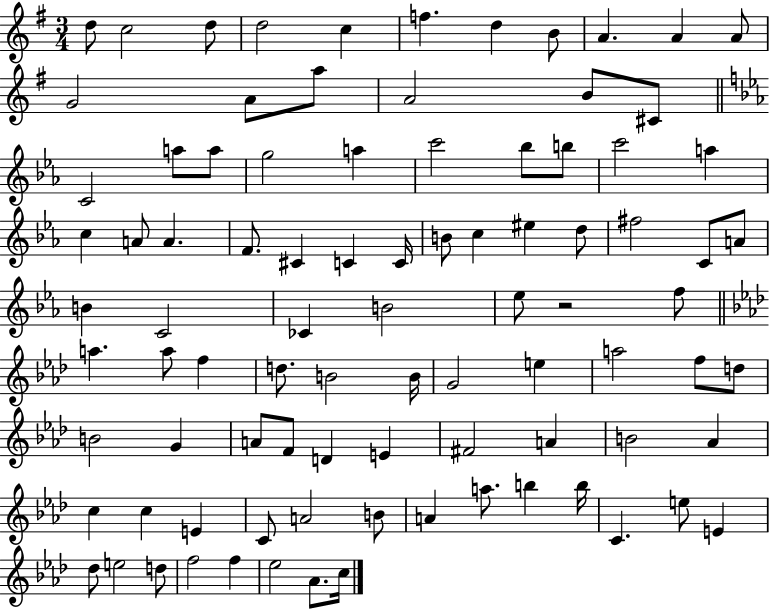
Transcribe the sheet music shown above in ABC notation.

X:1
T:
M:3/4
L:1/8
K:G
d c4 d | d4 c2 | =f3 d2 B | A3 A2 A |
G4 A a | A4 B ^C ||
K:Eb
C4 =a =a | g4 =a2 | c'4 b =b | c'4 =a2 |
c2 =A =A3 | F3/2 ^C2 =C2 =C/2 | =B c2 ^e2 d | ^f4 C =A |
=B2 C4 | _C2 =B4 | e z4 f ||
K:Fm
=a3 =a f2 | =d3/2 =B4 =B/2 | G4 =e2 | =a4 f =d |
=B4 G2 | =A F =D2 =E2 | ^F4 =A2 | =B4 A2 |
c2 c2 =E2 | C =A4 =B | =A2 =a3/2 =b2 =b/2 | C3 =e =E2 |
d =e4 =d | f4 f2 | e4 A3/2 c/2 |]